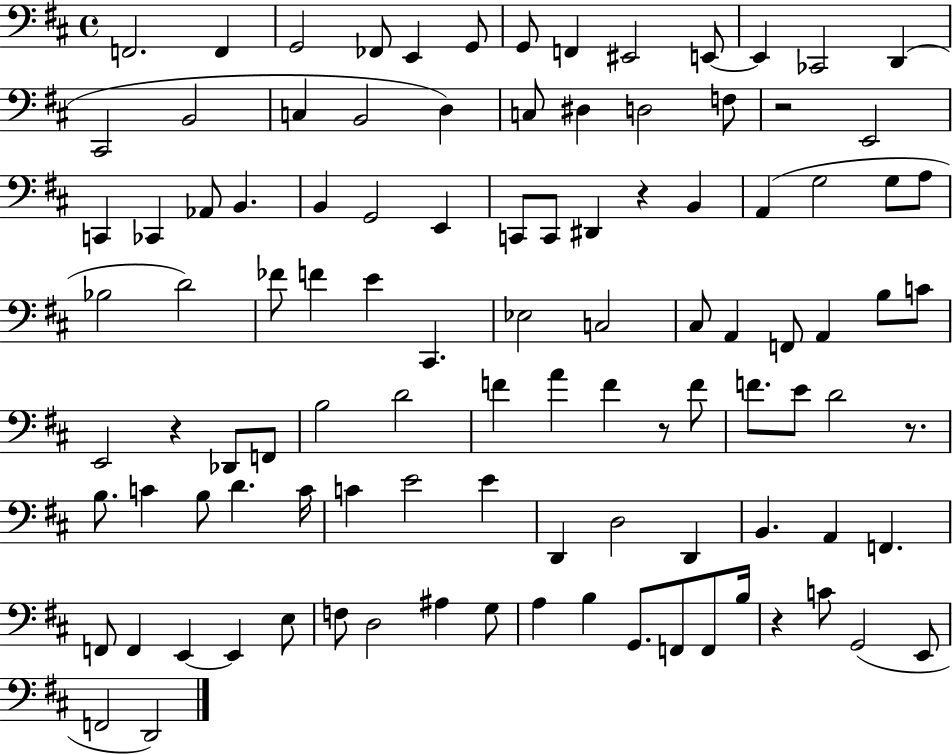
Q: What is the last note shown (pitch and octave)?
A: D2